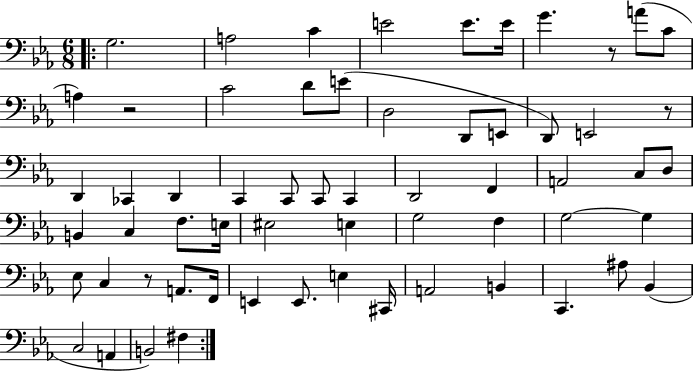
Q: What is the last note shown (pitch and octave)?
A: F#3